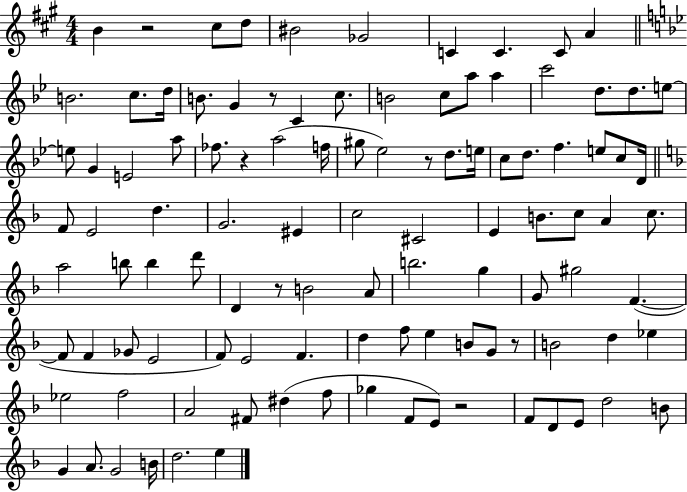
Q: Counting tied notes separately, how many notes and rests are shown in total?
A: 107